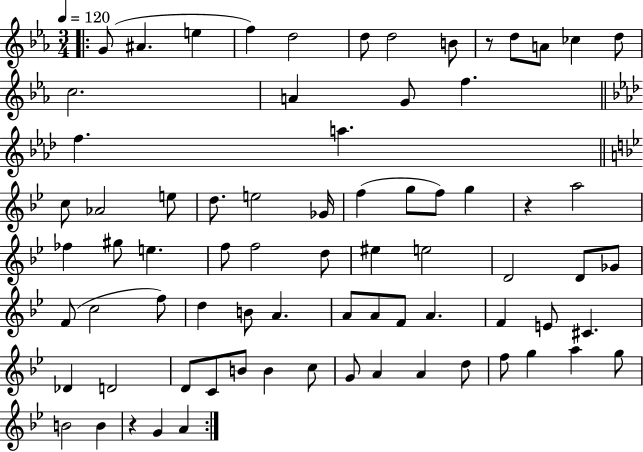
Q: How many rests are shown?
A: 3